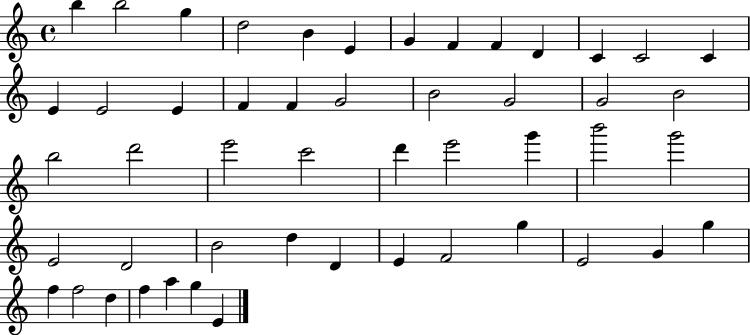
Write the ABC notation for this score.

X:1
T:
M:C
L:1/8
K:C
b2 b4 g2 | d4 B2 E2 | G2 F2 F2 D2 | C2 C4 C2 |
E2 E4 E2 | F2 F2 G4 | B4 G4 | G4 B4 |
b4 d'4 | e'4 c'4 | d'2 e'4 g'2 | b'4 g'4 |
E4 D4 | B4 d2 D2 | E2 F4 g2 | E4 G2 g2 |
f2 f4 d2 | f2 a2 g2 E2 |]